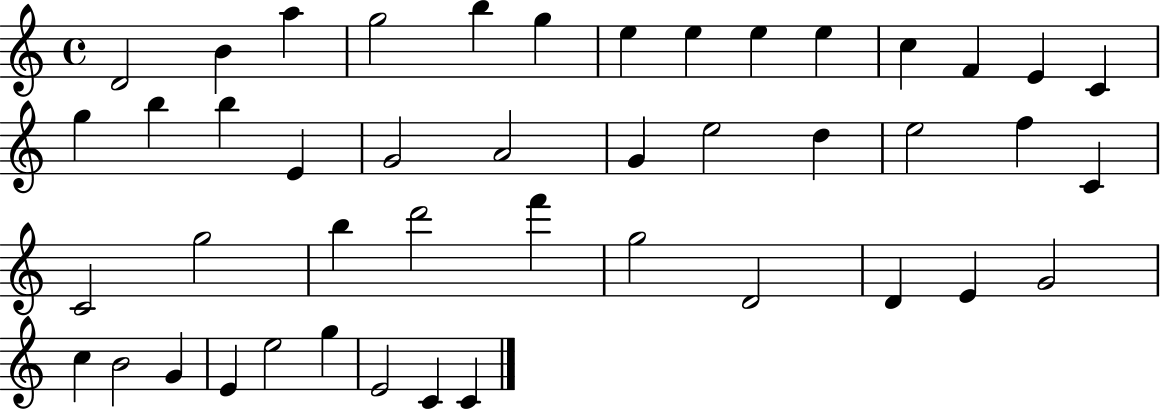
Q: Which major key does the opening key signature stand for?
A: C major